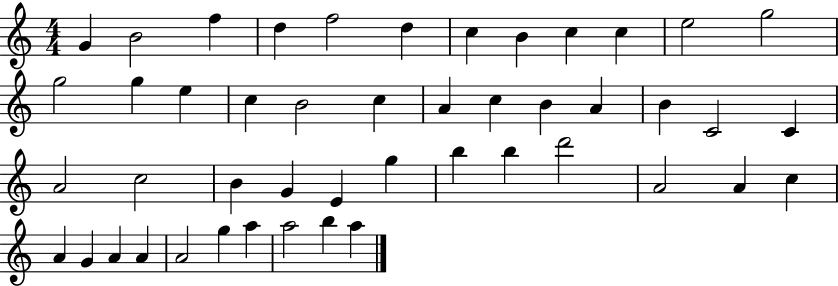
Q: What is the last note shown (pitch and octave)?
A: A5